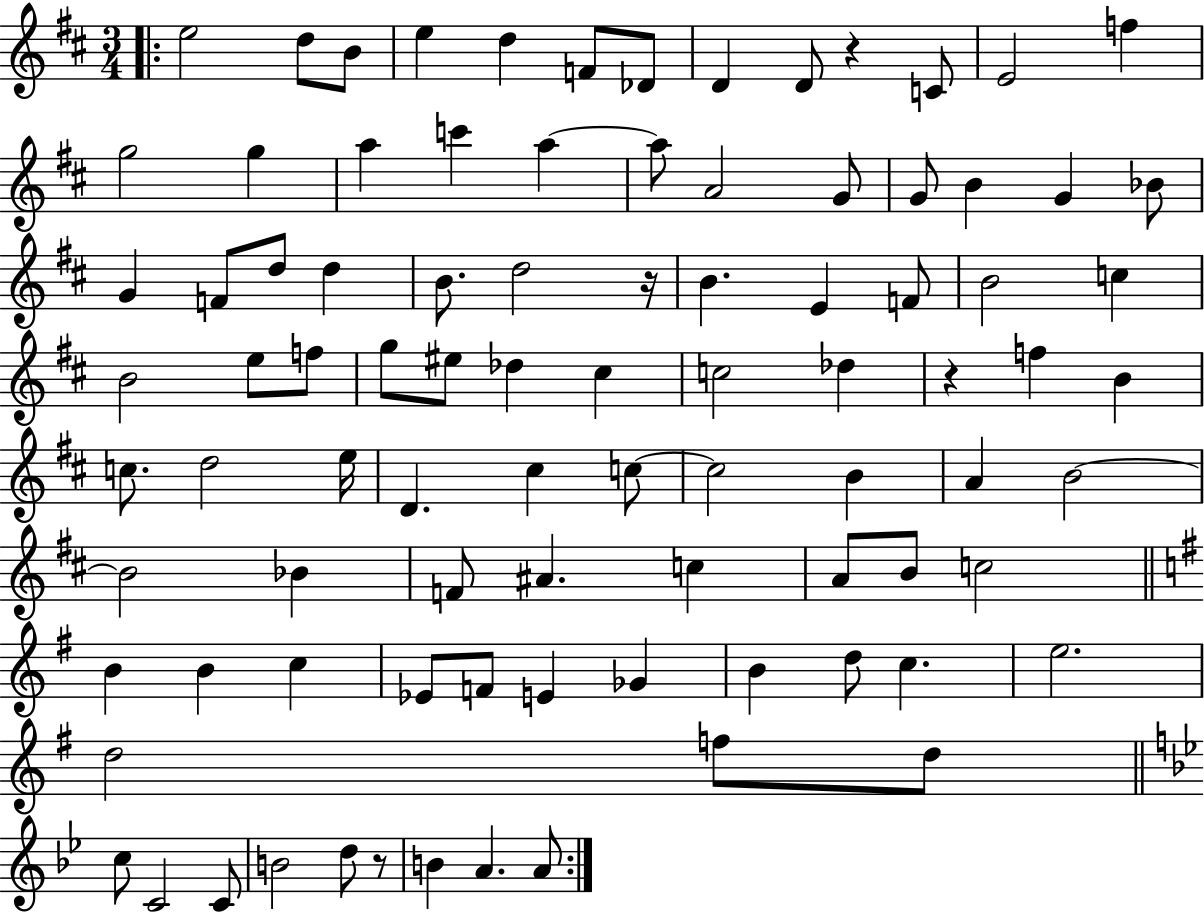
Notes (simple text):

E5/h D5/e B4/e E5/q D5/q F4/e Db4/e D4/q D4/e R/q C4/e E4/h F5/q G5/h G5/q A5/q C6/q A5/q A5/e A4/h G4/e G4/e B4/q G4/q Bb4/e G4/q F4/e D5/e D5/q B4/e. D5/h R/s B4/q. E4/q F4/e B4/h C5/q B4/h E5/e F5/e G5/e E#5/e Db5/q C#5/q C5/h Db5/q R/q F5/q B4/q C5/e. D5/h E5/s D4/q. C#5/q C5/e C5/h B4/q A4/q B4/h B4/h Bb4/q F4/e A#4/q. C5/q A4/e B4/e C5/h B4/q B4/q C5/q Eb4/e F4/e E4/q Gb4/q B4/q D5/e C5/q. E5/h. D5/h F5/e D5/e C5/e C4/h C4/e B4/h D5/e R/e B4/q A4/q. A4/e